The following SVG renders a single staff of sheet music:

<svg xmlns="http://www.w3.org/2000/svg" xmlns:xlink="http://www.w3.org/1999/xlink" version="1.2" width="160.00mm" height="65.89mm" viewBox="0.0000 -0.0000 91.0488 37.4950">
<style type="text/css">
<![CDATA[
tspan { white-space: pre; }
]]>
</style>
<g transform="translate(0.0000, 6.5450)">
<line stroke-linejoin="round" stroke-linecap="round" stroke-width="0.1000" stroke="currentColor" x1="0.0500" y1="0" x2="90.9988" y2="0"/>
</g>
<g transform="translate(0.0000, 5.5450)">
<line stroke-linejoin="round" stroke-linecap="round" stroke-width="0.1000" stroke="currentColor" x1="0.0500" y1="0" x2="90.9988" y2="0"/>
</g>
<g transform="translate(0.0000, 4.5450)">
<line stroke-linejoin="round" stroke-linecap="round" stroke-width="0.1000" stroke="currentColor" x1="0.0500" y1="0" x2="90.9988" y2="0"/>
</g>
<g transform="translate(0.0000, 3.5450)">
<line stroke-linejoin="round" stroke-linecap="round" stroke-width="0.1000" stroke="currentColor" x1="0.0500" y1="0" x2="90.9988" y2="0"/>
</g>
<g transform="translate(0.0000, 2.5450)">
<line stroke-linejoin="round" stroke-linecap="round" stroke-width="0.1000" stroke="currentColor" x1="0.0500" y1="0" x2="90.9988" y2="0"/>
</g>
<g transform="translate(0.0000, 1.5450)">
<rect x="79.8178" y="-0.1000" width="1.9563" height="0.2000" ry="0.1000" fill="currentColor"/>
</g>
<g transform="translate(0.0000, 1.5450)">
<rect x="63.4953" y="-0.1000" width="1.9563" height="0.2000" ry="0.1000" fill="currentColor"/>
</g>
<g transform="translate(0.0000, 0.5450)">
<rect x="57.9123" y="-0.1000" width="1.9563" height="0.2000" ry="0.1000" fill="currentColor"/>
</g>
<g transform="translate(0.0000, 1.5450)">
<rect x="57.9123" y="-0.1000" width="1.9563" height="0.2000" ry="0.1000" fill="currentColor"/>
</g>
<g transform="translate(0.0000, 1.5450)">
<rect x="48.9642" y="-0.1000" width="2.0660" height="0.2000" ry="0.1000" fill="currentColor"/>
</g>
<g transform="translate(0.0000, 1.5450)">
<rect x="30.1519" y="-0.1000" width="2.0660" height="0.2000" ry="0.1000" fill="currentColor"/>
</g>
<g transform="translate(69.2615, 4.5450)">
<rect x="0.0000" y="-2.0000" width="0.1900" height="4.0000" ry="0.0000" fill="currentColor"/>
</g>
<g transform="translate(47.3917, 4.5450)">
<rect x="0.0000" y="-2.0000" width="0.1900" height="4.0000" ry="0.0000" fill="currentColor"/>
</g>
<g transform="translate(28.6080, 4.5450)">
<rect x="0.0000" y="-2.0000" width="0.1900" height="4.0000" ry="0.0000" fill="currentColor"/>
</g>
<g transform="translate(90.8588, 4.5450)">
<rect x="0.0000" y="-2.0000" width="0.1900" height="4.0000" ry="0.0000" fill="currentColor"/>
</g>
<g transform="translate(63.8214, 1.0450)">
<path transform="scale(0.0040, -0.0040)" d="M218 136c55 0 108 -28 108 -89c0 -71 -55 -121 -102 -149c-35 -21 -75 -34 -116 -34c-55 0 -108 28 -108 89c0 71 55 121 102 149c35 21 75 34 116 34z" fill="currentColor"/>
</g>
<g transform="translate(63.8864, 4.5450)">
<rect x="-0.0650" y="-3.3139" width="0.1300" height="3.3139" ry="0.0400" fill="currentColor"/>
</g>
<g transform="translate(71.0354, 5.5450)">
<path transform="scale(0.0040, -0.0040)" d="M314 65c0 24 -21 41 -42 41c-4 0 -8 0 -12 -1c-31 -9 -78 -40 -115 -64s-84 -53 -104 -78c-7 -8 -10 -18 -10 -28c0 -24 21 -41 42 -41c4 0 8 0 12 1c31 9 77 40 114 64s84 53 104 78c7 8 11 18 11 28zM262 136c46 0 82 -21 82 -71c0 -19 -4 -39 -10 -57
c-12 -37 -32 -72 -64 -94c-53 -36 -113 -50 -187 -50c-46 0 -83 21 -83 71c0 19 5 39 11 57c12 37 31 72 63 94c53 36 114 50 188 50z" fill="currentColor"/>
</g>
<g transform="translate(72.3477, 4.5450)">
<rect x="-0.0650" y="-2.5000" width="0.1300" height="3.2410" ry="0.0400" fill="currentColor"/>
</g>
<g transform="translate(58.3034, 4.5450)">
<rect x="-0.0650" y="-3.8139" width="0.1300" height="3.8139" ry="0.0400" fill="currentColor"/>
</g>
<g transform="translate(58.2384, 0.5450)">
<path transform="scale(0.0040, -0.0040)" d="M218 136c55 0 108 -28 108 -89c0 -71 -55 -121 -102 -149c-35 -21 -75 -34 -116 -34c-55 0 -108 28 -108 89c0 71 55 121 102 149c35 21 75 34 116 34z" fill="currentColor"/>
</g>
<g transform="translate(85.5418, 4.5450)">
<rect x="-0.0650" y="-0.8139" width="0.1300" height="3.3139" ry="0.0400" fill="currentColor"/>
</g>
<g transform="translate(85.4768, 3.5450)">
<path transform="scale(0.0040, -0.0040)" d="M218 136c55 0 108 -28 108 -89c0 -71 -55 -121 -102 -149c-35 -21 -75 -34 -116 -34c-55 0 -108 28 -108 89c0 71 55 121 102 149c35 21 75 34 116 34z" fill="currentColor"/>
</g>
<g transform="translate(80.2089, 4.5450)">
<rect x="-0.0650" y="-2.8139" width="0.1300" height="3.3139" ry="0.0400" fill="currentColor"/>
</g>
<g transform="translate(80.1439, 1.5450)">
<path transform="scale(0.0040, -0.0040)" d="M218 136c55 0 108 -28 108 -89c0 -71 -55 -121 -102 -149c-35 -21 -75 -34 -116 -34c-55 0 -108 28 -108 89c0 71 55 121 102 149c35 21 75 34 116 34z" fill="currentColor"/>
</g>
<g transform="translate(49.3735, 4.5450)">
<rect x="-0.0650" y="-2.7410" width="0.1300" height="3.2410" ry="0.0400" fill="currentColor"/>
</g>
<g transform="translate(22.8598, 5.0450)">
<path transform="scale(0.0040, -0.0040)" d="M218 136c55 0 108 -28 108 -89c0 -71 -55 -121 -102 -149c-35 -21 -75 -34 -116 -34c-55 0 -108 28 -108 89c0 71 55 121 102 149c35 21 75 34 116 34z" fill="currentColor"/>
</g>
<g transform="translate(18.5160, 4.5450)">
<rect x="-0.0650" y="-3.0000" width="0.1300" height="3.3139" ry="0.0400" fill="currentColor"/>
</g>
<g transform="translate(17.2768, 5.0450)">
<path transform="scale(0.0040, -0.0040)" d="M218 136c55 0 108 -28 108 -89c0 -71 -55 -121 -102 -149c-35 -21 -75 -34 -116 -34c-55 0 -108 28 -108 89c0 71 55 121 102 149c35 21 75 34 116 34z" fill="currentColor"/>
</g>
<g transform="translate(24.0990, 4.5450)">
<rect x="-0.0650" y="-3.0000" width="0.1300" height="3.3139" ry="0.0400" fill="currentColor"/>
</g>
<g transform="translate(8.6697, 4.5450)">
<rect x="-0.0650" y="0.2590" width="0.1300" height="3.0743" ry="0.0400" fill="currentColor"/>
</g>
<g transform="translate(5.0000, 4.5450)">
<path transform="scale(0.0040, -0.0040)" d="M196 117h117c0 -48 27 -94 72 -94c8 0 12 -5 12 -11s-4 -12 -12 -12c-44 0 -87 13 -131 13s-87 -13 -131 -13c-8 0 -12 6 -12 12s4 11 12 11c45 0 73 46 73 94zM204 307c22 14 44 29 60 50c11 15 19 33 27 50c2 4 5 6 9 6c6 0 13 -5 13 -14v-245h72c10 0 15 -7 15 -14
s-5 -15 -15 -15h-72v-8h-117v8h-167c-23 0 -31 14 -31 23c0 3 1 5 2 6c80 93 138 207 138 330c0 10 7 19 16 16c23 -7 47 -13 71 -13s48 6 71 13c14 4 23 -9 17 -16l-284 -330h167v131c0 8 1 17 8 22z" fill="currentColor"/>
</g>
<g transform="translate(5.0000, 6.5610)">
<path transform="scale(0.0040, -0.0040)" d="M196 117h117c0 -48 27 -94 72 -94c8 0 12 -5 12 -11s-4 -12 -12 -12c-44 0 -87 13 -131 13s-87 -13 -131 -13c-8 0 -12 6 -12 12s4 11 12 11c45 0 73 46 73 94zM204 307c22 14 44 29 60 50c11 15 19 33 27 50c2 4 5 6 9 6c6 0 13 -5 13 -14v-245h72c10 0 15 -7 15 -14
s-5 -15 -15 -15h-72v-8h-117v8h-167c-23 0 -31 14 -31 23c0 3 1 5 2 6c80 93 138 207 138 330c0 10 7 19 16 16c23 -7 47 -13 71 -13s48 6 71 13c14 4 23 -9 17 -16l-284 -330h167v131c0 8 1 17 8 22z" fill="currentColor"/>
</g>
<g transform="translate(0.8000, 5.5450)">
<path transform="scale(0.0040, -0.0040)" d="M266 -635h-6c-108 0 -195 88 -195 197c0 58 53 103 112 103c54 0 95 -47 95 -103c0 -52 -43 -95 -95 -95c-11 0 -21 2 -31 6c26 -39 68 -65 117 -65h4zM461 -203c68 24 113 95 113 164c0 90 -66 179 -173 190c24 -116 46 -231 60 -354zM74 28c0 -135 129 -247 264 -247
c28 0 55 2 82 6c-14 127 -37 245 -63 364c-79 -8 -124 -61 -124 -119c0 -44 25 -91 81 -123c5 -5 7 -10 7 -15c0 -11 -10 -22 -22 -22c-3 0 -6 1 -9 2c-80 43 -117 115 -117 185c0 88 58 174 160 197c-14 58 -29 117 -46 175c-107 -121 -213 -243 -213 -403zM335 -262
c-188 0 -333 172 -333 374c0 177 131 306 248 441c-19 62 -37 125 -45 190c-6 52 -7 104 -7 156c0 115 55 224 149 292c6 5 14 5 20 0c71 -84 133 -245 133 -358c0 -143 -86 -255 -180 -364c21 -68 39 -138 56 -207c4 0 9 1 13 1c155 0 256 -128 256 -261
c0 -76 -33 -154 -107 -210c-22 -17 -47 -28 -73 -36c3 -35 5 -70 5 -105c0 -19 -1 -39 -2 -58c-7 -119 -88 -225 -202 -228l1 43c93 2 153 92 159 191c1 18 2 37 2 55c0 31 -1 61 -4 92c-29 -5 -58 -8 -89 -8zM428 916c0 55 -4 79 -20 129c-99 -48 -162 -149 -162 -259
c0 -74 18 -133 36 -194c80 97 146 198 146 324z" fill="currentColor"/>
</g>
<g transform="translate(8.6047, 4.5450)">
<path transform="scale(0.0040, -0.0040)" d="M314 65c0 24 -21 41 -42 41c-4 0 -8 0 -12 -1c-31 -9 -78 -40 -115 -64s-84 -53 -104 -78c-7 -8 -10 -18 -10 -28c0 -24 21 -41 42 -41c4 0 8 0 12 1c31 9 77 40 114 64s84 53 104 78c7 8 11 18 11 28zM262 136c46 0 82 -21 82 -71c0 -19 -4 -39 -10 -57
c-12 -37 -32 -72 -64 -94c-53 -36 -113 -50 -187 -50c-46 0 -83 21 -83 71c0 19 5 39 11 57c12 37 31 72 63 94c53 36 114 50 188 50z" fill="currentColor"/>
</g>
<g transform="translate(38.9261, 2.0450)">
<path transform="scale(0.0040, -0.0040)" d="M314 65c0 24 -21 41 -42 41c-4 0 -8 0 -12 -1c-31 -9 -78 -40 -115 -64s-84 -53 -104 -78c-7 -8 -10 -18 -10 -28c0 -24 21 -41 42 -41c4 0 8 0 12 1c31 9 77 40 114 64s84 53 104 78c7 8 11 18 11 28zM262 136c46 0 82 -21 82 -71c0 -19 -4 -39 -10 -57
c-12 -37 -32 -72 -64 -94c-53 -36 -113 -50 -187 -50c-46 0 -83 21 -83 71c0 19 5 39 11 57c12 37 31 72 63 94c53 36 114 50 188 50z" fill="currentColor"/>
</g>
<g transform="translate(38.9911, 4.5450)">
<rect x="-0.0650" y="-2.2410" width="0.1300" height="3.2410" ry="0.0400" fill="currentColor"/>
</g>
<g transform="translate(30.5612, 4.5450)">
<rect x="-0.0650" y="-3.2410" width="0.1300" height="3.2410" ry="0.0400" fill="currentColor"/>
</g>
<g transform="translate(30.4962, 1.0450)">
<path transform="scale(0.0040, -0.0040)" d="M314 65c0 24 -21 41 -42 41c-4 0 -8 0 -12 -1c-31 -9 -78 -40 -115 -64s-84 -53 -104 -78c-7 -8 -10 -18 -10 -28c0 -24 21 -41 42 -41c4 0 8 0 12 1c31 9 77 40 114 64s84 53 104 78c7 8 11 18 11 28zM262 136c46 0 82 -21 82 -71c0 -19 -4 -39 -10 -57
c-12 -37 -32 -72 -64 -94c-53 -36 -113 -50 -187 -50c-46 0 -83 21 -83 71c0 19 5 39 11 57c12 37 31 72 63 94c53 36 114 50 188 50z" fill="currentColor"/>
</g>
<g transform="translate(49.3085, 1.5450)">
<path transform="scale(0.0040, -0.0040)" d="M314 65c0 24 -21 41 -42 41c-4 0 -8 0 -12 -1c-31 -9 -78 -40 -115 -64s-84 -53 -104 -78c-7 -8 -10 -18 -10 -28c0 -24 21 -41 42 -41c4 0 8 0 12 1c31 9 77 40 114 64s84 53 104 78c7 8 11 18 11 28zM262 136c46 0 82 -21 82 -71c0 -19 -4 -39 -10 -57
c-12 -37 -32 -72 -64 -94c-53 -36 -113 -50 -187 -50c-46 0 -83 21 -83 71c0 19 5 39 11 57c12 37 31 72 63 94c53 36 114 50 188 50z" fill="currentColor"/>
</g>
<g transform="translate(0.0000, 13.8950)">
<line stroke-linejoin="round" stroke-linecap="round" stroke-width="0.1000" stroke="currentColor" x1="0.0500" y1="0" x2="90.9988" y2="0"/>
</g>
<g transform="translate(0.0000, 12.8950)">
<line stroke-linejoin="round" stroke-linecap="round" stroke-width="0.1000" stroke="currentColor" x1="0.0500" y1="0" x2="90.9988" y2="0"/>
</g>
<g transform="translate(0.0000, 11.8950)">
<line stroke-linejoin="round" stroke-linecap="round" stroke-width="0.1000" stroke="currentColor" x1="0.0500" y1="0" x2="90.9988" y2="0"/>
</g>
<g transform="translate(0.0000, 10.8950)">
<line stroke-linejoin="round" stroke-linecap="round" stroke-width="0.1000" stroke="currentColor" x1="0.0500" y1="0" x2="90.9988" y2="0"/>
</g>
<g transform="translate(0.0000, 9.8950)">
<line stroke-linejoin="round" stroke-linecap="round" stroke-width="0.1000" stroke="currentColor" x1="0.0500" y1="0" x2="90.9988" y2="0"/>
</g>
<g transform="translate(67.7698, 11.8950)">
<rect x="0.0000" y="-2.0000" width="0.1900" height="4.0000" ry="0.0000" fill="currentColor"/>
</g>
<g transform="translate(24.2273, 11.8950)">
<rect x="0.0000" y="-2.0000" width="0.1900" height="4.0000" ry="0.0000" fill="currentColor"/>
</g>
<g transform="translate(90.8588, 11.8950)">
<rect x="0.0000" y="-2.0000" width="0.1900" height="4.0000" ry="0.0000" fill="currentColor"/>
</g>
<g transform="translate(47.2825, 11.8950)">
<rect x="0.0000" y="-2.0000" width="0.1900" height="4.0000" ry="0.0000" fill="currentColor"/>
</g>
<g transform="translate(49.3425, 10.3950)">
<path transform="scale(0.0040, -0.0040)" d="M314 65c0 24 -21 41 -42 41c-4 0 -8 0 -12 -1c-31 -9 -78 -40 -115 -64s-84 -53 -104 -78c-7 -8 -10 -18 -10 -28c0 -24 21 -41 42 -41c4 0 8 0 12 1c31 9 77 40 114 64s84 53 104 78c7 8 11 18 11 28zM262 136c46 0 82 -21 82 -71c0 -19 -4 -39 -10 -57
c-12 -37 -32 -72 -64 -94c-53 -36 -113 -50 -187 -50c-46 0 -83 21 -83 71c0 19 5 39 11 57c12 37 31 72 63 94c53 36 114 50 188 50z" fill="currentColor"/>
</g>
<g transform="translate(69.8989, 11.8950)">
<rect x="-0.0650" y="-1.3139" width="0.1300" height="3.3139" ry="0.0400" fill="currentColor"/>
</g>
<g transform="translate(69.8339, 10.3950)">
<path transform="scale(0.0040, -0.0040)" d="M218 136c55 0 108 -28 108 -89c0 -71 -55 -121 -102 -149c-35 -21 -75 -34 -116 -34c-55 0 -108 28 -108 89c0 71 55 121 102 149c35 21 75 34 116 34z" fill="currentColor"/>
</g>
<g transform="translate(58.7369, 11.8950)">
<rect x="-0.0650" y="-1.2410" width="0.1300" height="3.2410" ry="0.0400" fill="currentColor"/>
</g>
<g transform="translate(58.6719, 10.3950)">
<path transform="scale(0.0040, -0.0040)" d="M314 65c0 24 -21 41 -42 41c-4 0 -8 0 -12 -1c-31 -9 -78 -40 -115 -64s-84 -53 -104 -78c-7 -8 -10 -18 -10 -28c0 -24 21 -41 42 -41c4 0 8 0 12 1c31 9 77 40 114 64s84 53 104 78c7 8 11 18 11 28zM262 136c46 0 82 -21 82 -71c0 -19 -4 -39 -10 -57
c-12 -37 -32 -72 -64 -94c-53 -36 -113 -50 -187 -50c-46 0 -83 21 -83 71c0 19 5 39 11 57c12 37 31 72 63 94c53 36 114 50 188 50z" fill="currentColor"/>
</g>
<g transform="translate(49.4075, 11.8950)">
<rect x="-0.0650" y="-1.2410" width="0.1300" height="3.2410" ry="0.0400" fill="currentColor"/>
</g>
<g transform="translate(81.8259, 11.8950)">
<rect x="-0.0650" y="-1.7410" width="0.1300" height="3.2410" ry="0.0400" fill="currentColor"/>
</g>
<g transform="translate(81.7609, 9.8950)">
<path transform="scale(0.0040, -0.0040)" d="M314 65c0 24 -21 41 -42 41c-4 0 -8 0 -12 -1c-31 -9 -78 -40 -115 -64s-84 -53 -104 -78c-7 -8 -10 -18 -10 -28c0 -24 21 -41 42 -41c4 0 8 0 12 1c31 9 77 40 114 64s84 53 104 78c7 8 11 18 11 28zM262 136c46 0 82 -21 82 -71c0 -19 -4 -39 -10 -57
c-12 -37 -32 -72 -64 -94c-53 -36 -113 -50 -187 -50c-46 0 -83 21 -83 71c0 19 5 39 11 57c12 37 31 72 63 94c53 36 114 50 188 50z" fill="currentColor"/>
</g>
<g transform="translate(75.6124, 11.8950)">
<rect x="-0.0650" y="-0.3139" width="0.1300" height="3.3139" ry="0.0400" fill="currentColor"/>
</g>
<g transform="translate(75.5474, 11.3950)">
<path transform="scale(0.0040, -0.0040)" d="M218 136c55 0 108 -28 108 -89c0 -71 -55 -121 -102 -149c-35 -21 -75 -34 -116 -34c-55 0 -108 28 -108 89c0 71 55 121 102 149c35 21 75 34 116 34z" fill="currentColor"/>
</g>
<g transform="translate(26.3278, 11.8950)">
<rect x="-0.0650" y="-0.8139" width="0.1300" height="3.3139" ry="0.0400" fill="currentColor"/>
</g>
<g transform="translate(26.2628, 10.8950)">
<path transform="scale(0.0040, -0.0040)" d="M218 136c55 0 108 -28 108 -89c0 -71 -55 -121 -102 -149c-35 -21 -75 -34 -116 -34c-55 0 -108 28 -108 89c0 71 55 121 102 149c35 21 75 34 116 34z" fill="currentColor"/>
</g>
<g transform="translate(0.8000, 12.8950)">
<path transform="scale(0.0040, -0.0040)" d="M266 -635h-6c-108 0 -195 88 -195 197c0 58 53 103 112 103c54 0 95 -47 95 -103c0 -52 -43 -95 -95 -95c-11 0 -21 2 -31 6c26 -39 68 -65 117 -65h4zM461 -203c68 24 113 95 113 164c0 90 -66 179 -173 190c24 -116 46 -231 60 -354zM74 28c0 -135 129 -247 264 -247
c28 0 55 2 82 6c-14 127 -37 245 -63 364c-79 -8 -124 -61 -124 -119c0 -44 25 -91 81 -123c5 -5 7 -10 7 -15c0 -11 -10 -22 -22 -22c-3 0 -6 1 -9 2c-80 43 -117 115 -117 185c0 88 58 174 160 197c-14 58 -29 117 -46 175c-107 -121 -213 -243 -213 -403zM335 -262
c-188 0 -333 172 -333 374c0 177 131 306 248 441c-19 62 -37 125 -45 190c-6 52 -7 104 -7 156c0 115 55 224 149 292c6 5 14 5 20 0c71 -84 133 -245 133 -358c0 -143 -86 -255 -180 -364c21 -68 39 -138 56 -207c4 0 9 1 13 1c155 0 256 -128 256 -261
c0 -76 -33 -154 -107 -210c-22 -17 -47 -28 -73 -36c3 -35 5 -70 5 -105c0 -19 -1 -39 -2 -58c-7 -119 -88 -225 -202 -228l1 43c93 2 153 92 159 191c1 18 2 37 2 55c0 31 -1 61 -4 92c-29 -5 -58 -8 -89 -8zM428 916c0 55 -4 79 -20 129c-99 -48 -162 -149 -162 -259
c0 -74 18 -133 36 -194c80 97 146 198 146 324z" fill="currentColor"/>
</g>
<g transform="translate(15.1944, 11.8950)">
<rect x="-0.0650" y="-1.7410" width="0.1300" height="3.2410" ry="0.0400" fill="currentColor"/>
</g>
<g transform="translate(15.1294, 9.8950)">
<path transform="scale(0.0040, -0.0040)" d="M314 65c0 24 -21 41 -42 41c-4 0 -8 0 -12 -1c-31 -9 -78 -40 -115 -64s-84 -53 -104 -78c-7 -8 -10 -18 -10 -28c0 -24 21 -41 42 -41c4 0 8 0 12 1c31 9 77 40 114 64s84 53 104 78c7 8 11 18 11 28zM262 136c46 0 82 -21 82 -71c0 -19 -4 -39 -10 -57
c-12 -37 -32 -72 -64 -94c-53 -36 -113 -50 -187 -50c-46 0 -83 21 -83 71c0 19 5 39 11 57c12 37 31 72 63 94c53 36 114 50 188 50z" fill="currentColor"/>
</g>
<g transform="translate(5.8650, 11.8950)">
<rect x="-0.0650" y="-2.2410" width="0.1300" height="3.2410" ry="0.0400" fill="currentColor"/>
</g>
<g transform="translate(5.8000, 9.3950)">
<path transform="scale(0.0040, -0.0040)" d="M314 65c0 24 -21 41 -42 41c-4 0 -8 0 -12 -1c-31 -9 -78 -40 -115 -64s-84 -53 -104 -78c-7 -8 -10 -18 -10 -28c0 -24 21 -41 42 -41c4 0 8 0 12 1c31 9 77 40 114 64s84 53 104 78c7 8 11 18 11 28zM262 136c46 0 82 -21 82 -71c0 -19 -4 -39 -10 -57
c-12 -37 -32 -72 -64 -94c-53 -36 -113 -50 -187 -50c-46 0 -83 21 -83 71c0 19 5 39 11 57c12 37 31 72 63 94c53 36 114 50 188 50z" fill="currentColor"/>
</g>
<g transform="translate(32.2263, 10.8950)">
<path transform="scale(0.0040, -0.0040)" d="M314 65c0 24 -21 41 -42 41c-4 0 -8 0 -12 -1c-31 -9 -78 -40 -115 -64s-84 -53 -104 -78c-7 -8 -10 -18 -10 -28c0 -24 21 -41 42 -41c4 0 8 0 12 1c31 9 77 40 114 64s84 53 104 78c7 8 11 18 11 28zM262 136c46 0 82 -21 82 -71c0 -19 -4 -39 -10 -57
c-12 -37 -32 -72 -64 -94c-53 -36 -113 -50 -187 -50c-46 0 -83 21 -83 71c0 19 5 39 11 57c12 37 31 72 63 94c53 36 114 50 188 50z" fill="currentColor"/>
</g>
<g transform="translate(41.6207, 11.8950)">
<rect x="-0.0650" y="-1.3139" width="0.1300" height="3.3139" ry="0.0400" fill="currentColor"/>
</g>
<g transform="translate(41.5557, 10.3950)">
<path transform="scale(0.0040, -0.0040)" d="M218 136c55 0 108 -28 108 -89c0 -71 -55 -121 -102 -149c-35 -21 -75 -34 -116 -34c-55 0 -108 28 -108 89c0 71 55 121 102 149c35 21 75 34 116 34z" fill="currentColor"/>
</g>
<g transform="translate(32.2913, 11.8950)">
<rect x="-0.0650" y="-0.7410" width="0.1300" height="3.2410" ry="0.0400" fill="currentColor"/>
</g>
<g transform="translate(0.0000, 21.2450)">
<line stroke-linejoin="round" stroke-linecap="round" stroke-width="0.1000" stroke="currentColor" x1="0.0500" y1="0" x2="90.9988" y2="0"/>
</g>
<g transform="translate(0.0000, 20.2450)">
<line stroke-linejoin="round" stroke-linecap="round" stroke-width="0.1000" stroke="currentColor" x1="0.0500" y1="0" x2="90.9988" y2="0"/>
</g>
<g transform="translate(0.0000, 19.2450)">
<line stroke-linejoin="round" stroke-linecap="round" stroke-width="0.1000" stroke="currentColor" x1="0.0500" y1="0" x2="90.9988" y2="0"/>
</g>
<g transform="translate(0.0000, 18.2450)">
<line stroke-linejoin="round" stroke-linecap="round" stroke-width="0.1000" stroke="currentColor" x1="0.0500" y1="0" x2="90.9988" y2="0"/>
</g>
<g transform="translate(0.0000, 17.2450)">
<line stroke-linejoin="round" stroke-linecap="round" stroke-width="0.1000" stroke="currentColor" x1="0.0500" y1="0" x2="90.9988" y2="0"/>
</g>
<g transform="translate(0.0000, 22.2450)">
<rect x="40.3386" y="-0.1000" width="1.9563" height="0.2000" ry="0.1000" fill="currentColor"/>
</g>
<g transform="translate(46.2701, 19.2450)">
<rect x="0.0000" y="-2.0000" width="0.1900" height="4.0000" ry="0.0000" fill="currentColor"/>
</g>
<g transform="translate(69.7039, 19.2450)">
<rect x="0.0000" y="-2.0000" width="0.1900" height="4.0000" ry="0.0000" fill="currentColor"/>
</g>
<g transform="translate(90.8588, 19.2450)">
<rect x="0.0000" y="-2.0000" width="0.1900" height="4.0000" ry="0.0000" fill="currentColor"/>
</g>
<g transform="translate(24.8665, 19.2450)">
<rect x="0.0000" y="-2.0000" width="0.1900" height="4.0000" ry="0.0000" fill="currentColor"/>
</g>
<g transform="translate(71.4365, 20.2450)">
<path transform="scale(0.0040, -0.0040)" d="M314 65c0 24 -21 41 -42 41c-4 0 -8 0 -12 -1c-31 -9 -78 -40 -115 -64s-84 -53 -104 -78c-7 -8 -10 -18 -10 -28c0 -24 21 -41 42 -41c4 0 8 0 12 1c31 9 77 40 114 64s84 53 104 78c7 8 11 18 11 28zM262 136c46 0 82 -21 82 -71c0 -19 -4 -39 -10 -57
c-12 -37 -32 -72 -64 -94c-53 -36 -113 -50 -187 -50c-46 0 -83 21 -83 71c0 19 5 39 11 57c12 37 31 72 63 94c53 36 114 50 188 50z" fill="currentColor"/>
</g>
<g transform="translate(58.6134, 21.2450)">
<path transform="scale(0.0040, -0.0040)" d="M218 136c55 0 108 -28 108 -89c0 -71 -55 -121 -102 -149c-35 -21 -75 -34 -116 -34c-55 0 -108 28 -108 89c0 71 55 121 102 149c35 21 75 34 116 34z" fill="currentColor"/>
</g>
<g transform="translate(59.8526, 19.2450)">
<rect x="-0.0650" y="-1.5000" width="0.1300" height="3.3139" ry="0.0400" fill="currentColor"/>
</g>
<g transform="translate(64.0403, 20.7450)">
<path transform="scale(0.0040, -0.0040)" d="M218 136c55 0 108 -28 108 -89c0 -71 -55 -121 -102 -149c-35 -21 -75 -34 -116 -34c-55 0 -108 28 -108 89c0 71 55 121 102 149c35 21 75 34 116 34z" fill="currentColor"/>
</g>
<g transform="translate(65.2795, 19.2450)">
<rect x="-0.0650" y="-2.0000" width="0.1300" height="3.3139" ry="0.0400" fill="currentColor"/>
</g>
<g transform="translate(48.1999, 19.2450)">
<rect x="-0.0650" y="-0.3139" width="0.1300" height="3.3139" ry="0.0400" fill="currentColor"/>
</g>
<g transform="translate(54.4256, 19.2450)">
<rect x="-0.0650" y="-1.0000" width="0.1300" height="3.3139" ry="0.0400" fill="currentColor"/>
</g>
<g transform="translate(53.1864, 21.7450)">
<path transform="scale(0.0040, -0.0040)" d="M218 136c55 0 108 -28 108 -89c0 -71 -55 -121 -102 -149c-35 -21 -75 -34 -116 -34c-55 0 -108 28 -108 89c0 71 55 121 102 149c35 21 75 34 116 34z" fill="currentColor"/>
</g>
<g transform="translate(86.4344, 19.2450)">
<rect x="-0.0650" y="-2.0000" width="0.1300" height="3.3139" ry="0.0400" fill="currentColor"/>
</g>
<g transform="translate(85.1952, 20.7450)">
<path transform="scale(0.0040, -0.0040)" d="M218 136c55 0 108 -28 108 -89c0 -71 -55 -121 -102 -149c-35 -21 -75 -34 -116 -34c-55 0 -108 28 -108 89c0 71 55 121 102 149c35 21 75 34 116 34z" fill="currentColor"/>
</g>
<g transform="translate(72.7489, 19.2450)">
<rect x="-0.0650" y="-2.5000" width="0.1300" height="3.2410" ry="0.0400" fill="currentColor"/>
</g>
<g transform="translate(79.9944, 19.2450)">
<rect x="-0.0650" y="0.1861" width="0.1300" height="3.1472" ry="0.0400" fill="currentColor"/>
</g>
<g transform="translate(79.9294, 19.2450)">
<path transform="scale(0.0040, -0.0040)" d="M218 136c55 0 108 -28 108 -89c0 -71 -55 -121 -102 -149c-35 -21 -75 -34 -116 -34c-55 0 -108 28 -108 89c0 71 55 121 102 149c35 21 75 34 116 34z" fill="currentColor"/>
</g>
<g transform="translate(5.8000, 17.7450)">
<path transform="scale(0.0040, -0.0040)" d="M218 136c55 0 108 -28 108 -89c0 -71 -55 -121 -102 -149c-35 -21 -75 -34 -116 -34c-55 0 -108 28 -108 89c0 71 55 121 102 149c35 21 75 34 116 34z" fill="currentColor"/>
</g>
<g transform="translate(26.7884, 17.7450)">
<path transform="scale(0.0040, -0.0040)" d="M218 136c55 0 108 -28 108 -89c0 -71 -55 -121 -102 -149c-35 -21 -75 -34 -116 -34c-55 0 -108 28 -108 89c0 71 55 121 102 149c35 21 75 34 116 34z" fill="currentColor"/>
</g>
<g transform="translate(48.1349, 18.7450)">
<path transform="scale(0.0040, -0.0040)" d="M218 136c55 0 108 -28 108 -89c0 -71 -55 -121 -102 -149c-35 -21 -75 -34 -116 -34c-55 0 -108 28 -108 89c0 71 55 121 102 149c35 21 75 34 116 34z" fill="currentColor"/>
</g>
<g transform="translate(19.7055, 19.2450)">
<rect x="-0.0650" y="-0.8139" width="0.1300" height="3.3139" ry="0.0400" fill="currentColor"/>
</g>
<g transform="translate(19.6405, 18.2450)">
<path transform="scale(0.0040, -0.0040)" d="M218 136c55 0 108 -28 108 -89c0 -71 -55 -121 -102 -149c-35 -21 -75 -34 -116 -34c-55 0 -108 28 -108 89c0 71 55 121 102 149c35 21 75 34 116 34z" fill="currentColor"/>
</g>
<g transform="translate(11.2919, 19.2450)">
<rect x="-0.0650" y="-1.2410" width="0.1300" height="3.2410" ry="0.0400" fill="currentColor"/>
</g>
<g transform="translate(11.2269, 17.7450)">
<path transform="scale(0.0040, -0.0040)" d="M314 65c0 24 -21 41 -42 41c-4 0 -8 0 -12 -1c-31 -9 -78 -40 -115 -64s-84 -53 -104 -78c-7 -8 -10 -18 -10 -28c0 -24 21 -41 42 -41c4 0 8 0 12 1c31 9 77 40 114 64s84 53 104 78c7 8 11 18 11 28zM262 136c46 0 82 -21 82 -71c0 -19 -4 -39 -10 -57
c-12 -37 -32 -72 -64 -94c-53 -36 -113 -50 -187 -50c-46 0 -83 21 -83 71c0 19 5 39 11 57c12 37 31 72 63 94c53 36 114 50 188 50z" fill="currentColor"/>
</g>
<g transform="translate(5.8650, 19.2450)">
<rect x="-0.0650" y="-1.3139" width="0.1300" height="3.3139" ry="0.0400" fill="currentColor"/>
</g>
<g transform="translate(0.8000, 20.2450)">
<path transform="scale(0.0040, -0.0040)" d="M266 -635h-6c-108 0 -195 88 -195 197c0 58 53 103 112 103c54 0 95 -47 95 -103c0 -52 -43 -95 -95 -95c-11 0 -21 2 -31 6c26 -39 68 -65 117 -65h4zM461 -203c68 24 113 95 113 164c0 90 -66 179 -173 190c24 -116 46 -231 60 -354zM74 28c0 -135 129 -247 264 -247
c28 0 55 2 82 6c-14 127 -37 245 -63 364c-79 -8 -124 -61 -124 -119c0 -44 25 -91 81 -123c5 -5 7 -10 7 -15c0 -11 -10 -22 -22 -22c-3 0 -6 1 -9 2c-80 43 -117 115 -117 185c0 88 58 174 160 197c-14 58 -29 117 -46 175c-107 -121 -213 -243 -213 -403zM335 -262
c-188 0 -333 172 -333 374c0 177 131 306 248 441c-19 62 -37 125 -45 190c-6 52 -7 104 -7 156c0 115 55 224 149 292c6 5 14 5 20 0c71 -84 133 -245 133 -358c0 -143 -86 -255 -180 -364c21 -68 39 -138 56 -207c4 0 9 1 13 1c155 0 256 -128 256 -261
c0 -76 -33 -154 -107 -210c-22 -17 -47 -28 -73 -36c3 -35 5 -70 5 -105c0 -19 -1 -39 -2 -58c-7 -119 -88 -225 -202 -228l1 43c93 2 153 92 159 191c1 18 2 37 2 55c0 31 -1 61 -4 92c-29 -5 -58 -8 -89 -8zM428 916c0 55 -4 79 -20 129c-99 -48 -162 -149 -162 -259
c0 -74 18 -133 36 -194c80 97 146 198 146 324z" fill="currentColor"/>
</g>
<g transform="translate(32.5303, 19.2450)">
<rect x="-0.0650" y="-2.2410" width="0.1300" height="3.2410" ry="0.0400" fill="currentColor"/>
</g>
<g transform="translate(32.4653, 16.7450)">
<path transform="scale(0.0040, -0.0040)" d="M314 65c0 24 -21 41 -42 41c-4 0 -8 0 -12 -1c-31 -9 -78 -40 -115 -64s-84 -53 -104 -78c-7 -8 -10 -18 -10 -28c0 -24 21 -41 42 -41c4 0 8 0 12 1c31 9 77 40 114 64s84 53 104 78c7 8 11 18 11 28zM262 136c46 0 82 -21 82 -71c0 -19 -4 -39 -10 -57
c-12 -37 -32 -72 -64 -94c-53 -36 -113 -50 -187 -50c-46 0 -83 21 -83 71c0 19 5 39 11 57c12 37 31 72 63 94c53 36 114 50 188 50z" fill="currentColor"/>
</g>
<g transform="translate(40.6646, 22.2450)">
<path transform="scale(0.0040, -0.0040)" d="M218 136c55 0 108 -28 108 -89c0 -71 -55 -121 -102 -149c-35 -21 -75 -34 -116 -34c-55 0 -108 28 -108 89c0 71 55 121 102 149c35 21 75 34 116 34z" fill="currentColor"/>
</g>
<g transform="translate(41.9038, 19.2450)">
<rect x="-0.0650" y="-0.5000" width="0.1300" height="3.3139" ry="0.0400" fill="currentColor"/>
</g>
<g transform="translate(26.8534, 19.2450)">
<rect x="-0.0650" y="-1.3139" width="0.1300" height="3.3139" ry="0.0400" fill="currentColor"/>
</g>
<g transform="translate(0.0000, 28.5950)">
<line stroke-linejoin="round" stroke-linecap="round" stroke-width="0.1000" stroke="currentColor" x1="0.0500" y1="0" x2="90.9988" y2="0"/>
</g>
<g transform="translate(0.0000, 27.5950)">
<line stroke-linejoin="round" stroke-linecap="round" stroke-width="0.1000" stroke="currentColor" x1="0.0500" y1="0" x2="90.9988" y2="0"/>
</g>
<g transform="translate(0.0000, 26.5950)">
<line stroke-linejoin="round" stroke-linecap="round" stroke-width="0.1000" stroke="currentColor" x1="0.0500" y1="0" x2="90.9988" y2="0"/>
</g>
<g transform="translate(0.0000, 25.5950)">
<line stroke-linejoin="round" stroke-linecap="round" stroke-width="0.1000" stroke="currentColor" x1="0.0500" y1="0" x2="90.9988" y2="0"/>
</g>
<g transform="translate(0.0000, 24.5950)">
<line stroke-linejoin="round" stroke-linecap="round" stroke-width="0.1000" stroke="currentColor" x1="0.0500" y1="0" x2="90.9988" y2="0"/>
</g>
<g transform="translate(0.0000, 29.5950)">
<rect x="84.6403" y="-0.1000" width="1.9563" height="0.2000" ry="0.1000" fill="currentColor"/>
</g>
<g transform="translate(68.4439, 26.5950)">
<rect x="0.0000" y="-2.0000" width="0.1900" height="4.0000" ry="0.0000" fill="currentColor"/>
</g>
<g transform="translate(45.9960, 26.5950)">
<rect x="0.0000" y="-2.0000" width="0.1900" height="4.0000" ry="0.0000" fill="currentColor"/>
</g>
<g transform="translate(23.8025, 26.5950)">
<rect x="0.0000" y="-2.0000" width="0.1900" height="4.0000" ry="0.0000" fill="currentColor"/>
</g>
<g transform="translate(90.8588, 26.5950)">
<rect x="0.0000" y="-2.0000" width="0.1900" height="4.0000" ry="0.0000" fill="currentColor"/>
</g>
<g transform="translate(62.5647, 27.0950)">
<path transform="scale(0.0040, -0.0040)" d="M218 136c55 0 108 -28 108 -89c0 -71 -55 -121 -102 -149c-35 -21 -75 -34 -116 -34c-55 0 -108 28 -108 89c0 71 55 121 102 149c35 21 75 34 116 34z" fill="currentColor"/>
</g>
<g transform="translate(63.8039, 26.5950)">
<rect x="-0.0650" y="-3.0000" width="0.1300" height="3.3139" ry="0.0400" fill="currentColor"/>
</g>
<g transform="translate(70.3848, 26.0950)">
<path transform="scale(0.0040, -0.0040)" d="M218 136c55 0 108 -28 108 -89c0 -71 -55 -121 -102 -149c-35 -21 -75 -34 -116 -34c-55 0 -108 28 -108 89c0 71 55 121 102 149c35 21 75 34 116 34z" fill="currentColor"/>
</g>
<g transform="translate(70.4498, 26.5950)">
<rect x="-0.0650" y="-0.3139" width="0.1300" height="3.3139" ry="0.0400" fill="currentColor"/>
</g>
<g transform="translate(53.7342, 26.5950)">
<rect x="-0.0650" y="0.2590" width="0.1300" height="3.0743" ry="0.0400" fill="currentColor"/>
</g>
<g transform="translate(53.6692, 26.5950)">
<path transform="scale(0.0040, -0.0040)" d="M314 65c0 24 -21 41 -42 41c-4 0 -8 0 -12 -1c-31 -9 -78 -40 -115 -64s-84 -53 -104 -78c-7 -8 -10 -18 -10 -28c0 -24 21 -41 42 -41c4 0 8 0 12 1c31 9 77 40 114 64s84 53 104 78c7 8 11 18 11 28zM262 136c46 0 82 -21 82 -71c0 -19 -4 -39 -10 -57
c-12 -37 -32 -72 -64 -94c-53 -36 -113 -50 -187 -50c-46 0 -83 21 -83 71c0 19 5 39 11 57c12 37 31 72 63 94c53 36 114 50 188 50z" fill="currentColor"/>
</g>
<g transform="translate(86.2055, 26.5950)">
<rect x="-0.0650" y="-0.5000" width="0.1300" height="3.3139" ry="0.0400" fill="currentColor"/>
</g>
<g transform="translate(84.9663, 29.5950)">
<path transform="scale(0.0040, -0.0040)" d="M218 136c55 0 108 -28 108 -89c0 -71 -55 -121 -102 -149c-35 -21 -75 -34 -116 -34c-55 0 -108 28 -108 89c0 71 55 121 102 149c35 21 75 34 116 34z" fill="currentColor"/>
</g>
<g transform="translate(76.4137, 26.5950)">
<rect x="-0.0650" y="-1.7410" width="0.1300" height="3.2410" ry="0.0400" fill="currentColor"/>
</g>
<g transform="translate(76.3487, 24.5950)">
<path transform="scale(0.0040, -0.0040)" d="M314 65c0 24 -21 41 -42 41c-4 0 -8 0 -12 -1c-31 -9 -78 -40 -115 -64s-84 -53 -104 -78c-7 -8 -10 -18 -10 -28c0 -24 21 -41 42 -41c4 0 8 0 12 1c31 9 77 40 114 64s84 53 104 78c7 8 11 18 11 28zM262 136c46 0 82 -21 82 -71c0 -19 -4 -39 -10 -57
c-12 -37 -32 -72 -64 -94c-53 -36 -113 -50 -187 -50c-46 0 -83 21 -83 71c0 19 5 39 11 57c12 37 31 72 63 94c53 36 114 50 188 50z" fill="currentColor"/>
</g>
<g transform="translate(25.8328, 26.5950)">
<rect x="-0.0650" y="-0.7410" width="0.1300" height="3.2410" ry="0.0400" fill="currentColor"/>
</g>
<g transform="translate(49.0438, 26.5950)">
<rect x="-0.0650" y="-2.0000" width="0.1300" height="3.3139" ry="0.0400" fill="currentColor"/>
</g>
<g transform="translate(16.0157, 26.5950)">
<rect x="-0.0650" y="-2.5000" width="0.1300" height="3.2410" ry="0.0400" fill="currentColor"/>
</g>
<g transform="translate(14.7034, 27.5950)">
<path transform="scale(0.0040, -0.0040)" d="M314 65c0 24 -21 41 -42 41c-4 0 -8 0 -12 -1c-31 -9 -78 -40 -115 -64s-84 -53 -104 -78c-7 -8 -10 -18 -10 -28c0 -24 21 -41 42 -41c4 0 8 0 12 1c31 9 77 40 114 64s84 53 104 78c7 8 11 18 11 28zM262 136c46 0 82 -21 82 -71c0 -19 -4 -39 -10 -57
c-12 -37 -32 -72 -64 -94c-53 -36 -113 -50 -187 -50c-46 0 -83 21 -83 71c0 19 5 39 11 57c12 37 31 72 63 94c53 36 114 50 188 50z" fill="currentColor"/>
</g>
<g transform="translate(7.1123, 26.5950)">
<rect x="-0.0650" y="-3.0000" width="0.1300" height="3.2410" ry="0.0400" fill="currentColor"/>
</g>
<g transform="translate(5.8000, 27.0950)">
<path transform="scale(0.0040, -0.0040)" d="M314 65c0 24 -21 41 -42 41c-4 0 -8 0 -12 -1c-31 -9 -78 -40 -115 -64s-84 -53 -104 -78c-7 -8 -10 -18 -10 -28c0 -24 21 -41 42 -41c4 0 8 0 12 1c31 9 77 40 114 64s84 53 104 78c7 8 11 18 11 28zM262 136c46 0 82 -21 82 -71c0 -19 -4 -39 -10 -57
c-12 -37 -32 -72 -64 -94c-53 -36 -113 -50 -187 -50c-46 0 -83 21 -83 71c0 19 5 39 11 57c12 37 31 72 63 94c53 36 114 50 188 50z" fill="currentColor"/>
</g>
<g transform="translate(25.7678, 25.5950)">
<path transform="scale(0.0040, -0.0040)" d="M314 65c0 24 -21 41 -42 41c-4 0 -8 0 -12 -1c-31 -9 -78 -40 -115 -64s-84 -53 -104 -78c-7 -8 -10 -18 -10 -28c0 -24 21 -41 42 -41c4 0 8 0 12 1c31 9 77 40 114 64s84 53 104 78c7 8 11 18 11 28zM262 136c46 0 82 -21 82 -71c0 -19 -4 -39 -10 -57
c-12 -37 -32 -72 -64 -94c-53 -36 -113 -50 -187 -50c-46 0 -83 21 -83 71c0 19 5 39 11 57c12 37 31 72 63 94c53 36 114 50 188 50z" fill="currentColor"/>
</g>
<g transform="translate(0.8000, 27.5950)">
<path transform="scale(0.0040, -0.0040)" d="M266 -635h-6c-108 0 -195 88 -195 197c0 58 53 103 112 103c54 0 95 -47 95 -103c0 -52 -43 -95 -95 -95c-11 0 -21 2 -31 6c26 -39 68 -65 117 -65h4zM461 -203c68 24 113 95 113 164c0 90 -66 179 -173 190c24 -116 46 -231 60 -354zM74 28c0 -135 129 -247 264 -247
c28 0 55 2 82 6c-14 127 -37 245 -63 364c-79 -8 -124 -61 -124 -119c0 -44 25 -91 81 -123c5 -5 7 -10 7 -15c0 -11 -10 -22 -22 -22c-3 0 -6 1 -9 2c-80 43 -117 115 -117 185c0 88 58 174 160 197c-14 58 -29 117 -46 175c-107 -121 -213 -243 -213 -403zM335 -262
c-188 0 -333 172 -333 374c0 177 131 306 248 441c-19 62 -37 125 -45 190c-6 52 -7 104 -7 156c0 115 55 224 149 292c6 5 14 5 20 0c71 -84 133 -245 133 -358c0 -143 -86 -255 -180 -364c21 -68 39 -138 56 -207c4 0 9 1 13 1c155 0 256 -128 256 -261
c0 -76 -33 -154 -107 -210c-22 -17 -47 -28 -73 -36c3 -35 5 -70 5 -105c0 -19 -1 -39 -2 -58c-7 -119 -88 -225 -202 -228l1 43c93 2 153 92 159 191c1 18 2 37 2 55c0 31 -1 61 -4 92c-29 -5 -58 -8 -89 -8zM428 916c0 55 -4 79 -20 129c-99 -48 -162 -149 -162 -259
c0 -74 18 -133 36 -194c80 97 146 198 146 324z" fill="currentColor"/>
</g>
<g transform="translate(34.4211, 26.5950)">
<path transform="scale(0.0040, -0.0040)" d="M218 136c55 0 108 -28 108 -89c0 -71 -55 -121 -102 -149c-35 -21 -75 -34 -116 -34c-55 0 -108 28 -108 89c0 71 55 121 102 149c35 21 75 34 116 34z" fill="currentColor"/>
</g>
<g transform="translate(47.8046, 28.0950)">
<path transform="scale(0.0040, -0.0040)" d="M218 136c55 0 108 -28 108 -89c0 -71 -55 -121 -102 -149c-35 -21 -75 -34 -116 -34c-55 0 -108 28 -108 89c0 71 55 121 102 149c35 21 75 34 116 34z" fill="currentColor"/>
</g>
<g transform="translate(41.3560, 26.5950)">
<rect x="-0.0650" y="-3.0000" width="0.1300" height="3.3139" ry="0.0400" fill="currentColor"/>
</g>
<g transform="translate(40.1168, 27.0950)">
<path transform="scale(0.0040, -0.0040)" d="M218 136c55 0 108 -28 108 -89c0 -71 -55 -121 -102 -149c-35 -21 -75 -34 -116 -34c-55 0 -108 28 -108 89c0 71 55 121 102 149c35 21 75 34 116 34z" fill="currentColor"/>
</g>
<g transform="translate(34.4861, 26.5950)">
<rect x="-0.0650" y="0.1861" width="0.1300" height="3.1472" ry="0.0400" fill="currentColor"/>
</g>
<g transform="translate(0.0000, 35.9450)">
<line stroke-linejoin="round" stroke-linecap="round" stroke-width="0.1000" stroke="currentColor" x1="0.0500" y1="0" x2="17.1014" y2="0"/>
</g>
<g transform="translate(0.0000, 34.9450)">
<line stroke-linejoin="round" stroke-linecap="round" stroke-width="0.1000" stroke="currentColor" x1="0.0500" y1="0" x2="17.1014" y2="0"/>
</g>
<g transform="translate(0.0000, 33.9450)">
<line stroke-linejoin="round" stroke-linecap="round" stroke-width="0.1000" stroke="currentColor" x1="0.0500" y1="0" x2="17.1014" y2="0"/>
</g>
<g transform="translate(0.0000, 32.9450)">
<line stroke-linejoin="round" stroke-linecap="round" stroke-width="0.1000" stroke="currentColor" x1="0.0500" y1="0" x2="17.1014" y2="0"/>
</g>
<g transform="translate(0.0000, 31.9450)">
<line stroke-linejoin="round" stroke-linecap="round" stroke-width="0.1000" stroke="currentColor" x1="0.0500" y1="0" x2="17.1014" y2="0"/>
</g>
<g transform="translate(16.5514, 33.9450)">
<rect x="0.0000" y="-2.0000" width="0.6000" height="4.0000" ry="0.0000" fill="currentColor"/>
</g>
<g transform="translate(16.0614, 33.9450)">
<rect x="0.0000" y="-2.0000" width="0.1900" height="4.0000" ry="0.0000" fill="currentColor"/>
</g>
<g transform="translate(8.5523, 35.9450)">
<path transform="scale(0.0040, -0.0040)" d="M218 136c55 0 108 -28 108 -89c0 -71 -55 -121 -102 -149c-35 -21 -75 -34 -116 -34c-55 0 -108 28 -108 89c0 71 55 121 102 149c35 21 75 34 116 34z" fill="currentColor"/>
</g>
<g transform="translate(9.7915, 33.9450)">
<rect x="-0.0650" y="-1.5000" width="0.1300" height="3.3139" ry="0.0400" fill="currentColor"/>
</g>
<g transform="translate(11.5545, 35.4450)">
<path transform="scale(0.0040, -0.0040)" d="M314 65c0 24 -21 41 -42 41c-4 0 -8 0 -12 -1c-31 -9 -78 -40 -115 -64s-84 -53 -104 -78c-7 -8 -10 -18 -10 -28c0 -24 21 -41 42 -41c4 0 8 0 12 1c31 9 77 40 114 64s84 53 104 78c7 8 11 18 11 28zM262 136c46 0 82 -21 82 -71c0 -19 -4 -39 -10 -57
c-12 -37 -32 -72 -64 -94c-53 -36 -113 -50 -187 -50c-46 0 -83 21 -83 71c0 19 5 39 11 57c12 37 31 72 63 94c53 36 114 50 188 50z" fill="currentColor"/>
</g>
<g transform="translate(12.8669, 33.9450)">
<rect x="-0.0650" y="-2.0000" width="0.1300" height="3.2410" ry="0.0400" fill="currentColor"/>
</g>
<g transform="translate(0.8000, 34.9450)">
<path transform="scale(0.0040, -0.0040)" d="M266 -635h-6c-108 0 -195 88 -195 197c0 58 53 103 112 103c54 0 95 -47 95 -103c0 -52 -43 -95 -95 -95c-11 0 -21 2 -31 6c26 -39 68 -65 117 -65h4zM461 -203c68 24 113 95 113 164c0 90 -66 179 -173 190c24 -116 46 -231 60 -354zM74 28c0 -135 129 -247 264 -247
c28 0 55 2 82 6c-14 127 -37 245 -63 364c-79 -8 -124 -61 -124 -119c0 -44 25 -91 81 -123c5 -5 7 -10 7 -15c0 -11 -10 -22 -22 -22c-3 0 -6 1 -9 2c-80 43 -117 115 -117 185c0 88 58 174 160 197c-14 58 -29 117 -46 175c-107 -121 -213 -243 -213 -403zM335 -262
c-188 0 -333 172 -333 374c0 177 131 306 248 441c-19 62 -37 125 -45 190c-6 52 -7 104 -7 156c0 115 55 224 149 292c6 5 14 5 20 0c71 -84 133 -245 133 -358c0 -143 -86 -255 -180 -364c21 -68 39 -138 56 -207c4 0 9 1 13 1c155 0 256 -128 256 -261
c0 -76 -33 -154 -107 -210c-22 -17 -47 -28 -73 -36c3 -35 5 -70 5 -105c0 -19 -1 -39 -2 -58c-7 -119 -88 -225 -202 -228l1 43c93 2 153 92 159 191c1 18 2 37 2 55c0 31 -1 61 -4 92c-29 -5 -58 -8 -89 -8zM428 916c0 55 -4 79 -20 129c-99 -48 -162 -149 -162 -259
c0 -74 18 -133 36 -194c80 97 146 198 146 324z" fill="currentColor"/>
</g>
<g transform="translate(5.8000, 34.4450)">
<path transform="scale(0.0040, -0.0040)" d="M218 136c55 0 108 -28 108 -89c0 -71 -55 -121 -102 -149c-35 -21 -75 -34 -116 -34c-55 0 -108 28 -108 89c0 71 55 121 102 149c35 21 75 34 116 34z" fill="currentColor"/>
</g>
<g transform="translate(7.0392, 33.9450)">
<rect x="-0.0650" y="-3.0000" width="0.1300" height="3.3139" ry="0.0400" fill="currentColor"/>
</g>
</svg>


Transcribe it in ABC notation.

X:1
T:
M:4/4
L:1/8
K:C
B4 A2 A2 | b4 g4 | a4 c'2 b2 | G4 a2 d2 |
g4 f4 | d2 d4 e2 | e4 e4 | e2 c2 f4 |
e2 e4 d2 | e2 g4 C2 | c2 D2 E2 F2 | G4 B2 F2 |
A4 G4 | d4 B2 A2 | F2 B4 A2 | c2 f4 C2 |
A2 E2 F4 |]